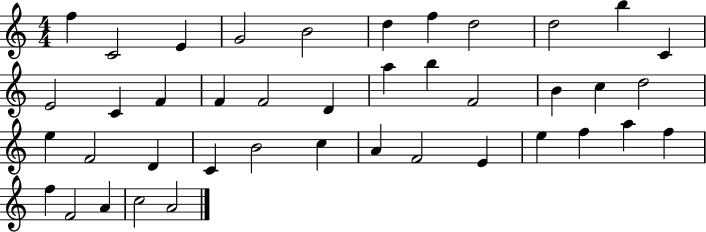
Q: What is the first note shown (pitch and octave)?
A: F5